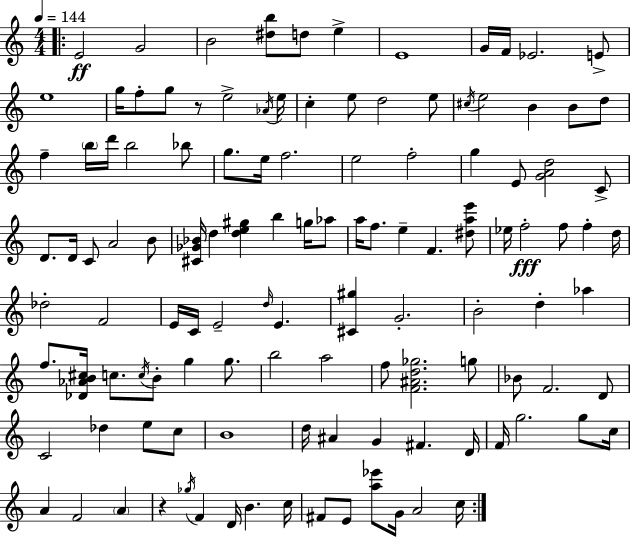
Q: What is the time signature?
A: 4/4